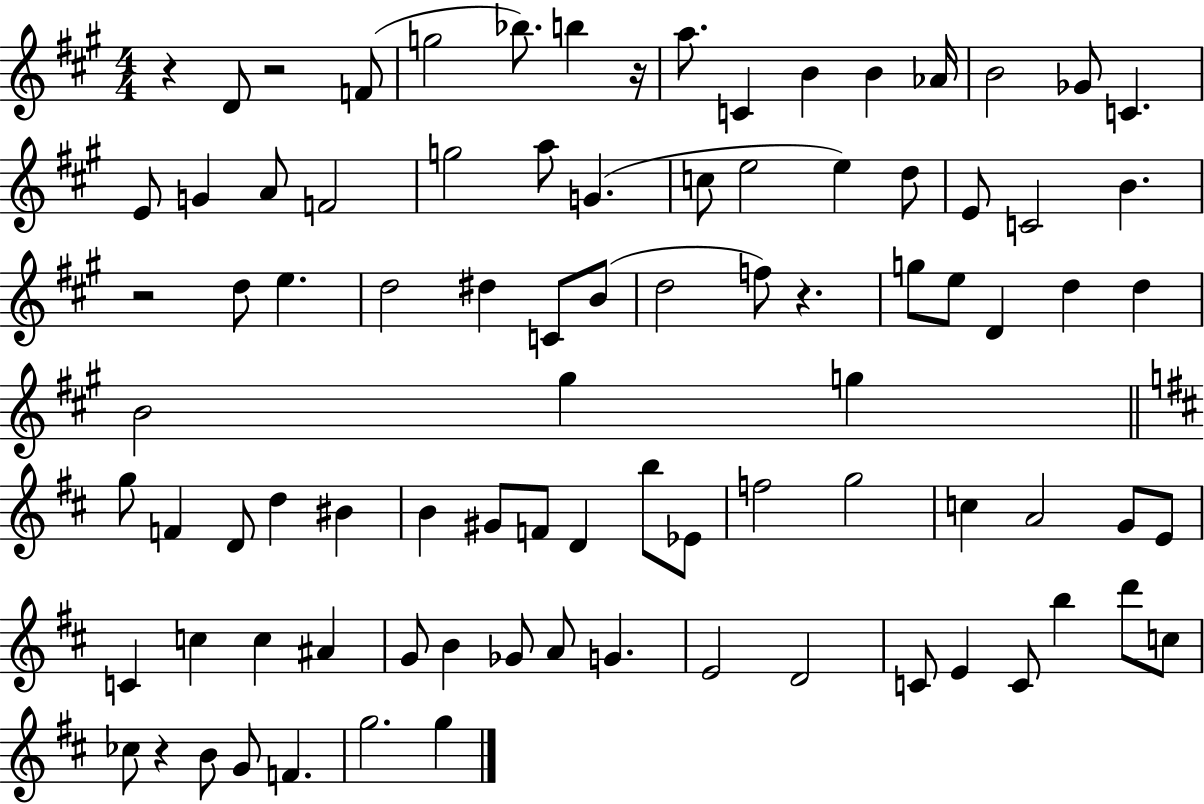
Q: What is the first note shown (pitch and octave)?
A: D4